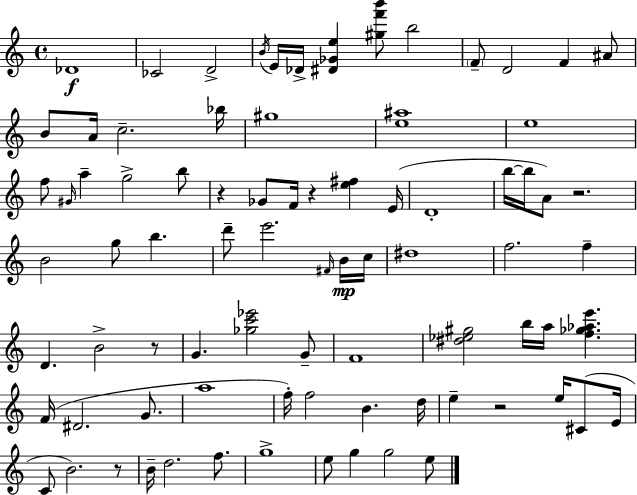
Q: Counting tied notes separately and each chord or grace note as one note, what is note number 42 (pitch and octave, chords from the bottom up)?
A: D#5